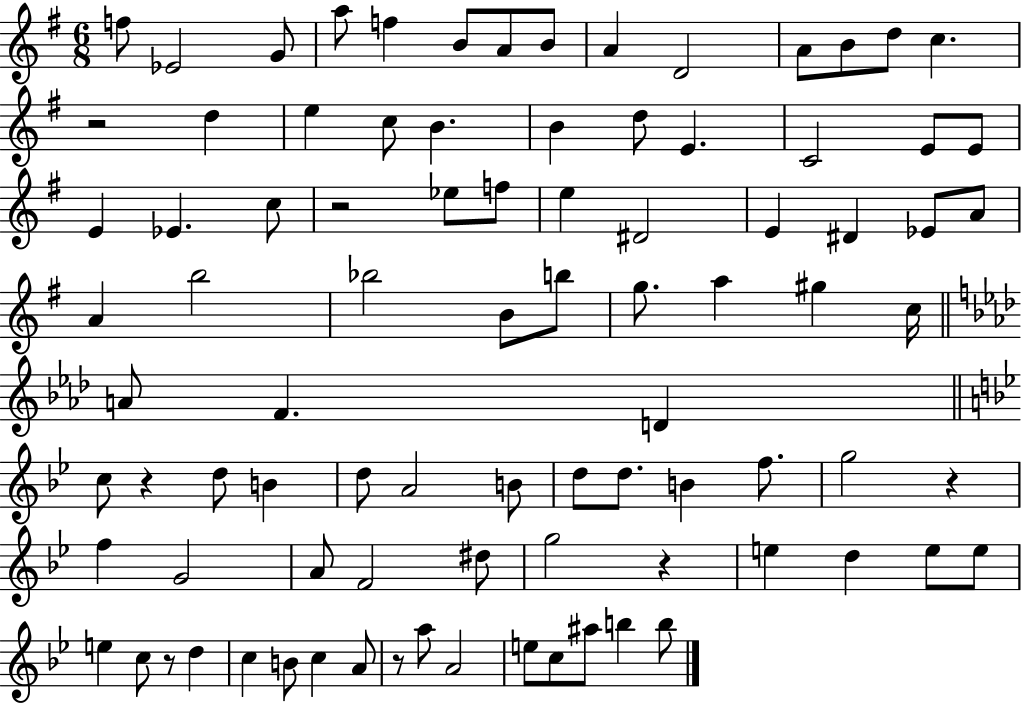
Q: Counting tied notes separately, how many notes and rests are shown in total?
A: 89